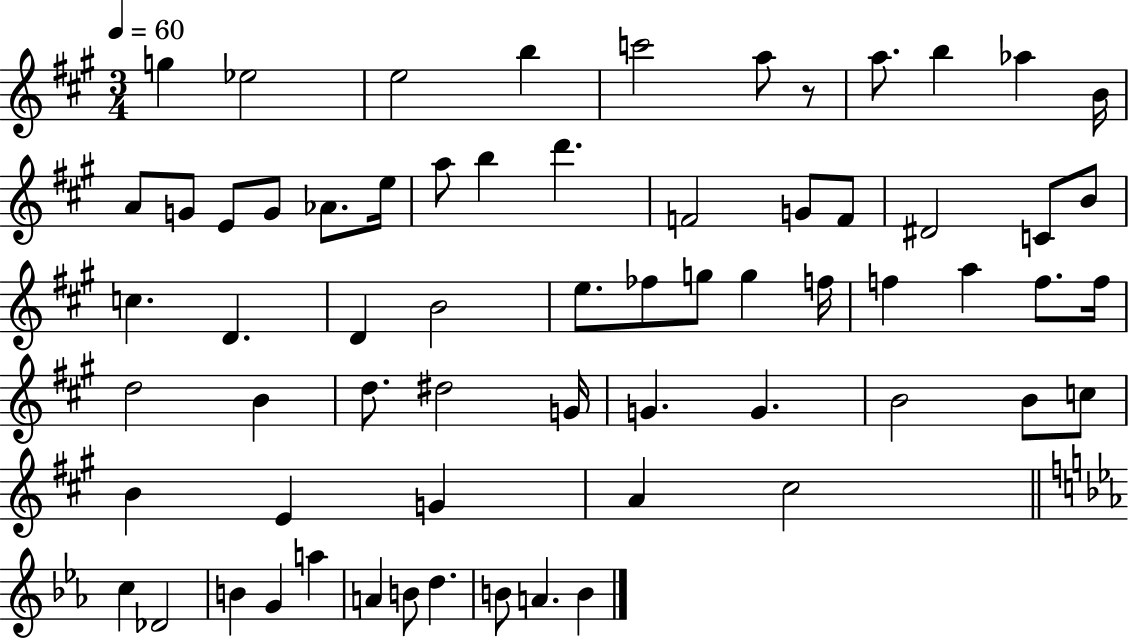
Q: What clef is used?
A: treble